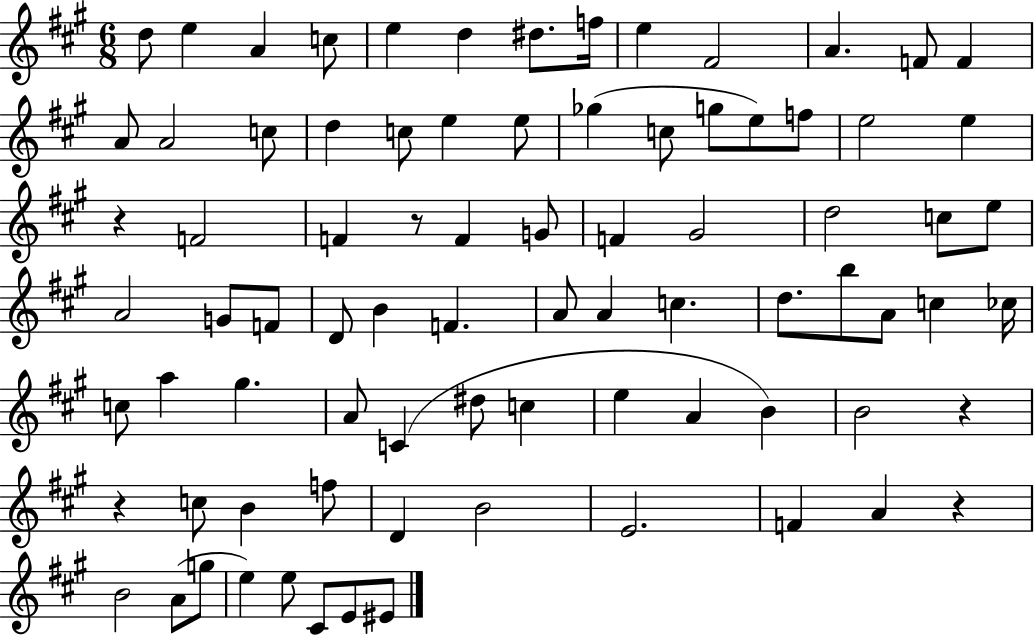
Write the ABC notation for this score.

X:1
T:
M:6/8
L:1/8
K:A
d e2 A2 =c | e2 d2 ^d3/2 =f/2 | e2 F4 | A3 =F =F2 |
A A4 =c | d2 =c e2 e | (_g2 =c =g e) =f | e4 e2 |
z2 =F4 | =F2 z =F2 =G | =F2 G4 | d4 =c e |
A4 =G =F | D B2 =F3 | A A2 =c3 | d3/2 b A =c2 _c/2 |
=c a2 g3 | A (=C2 ^d =c2 | e2 A2 B2) | B4 z2 |
z2 =c B2 =f | D2 B4 | E6 | =F2 A2 z2 |
B4 (A =g | e2) e C E ^E |]